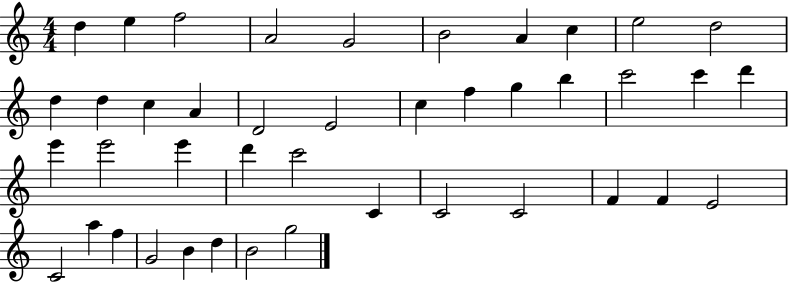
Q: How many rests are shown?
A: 0